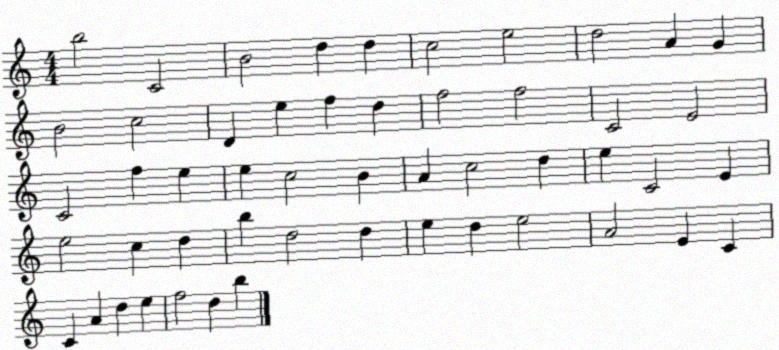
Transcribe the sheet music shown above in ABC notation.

X:1
T:
M:4/4
L:1/8
K:C
b4 C4 | B4 d2 d2 | c4 e4 | d4 A2 G2 |
B4 c4 | D2 e2 f2 d2 | f4 f4 | C4 E4 |
C4 f2 e2 | e2 c4 B2 | A2 c4 d2 | e2 C4 E2 |
e4 c2 d2 | b2 d4 d2 | e2 d2 e4 | A4 E2 C2 |
C2 A2 d2 e2 | f4 d2 b2 |]